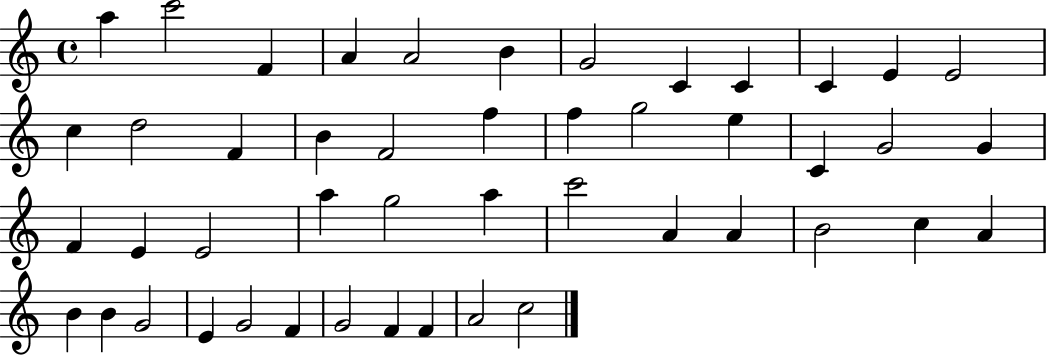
{
  \clef treble
  \time 4/4
  \defaultTimeSignature
  \key c \major
  a''4 c'''2 f'4 | a'4 a'2 b'4 | g'2 c'4 c'4 | c'4 e'4 e'2 | \break c''4 d''2 f'4 | b'4 f'2 f''4 | f''4 g''2 e''4 | c'4 g'2 g'4 | \break f'4 e'4 e'2 | a''4 g''2 a''4 | c'''2 a'4 a'4 | b'2 c''4 a'4 | \break b'4 b'4 g'2 | e'4 g'2 f'4 | g'2 f'4 f'4 | a'2 c''2 | \break \bar "|."
}